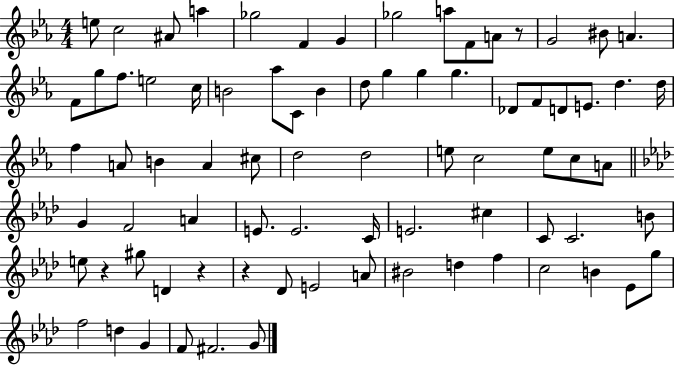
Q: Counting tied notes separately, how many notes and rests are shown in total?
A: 79